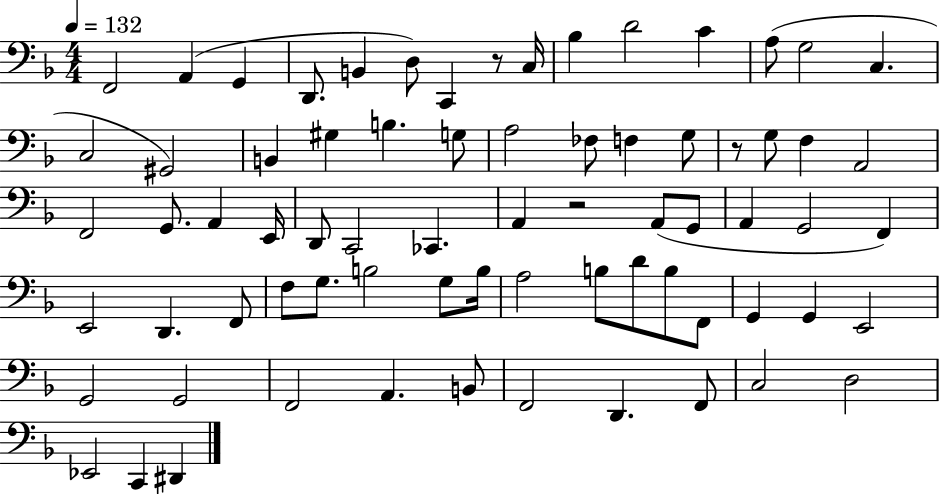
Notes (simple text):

F2/h A2/q G2/q D2/e. B2/q D3/e C2/q R/e C3/s Bb3/q D4/h C4/q A3/e G3/h C3/q. C3/h G#2/h B2/q G#3/q B3/q. G3/e A3/h Fb3/e F3/q G3/e R/e G3/e F3/q A2/h F2/h G2/e. A2/q E2/s D2/e C2/h Cb2/q. A2/q R/h A2/e G2/e A2/q G2/h F2/q E2/h D2/q. F2/e F3/e G3/e. B3/h G3/e B3/s A3/h B3/e D4/e B3/e F2/e G2/q G2/q E2/h G2/h G2/h F2/h A2/q. B2/e F2/h D2/q. F2/e C3/h D3/h Eb2/h C2/q D#2/q